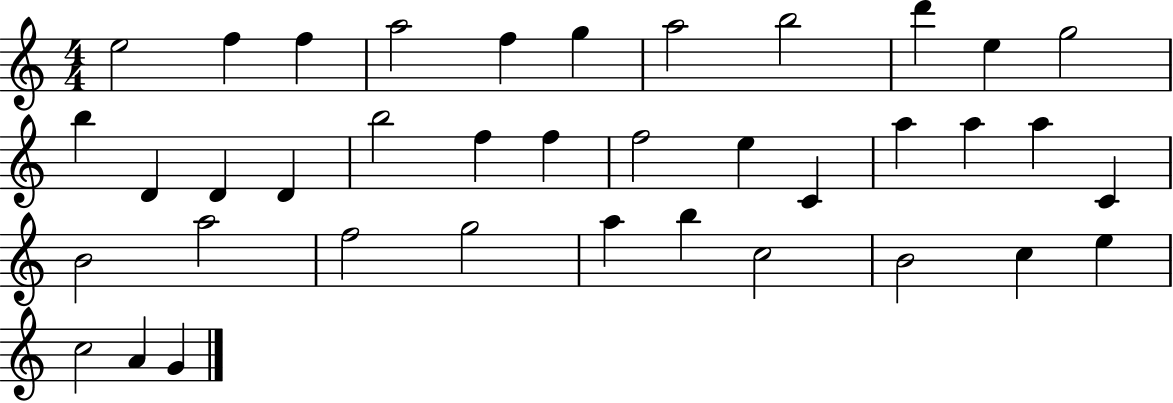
{
  \clef treble
  \numericTimeSignature
  \time 4/4
  \key c \major
  e''2 f''4 f''4 | a''2 f''4 g''4 | a''2 b''2 | d'''4 e''4 g''2 | \break b''4 d'4 d'4 d'4 | b''2 f''4 f''4 | f''2 e''4 c'4 | a''4 a''4 a''4 c'4 | \break b'2 a''2 | f''2 g''2 | a''4 b''4 c''2 | b'2 c''4 e''4 | \break c''2 a'4 g'4 | \bar "|."
}